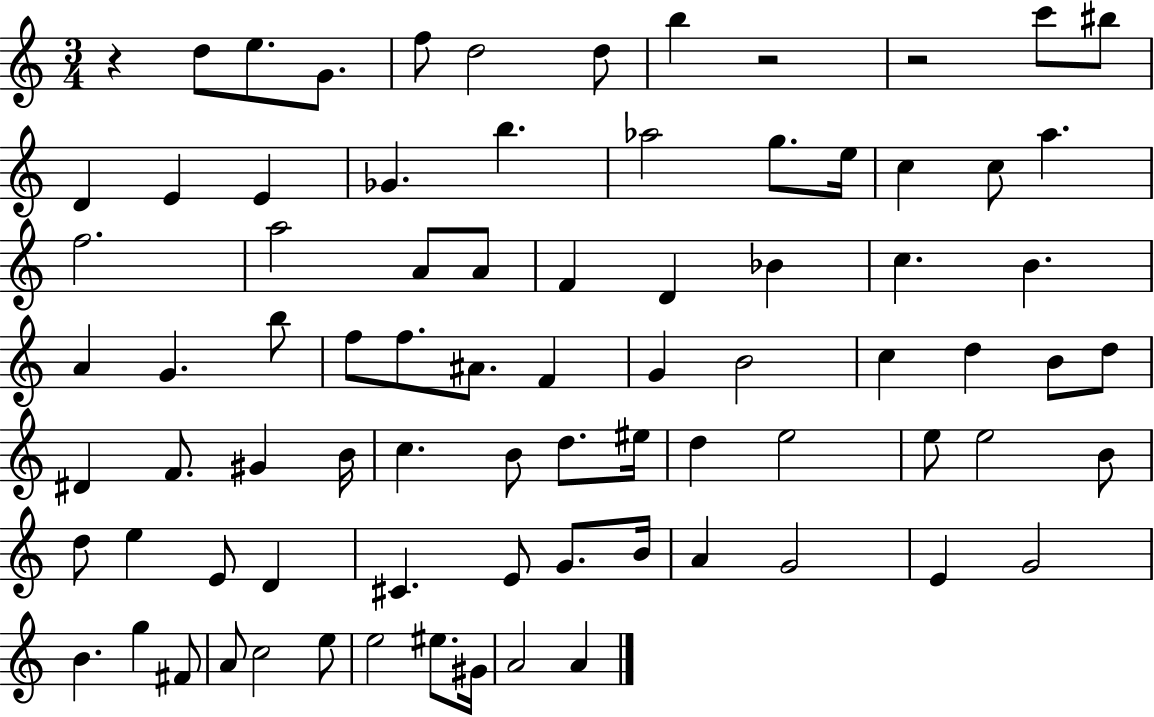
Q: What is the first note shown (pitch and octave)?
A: D5